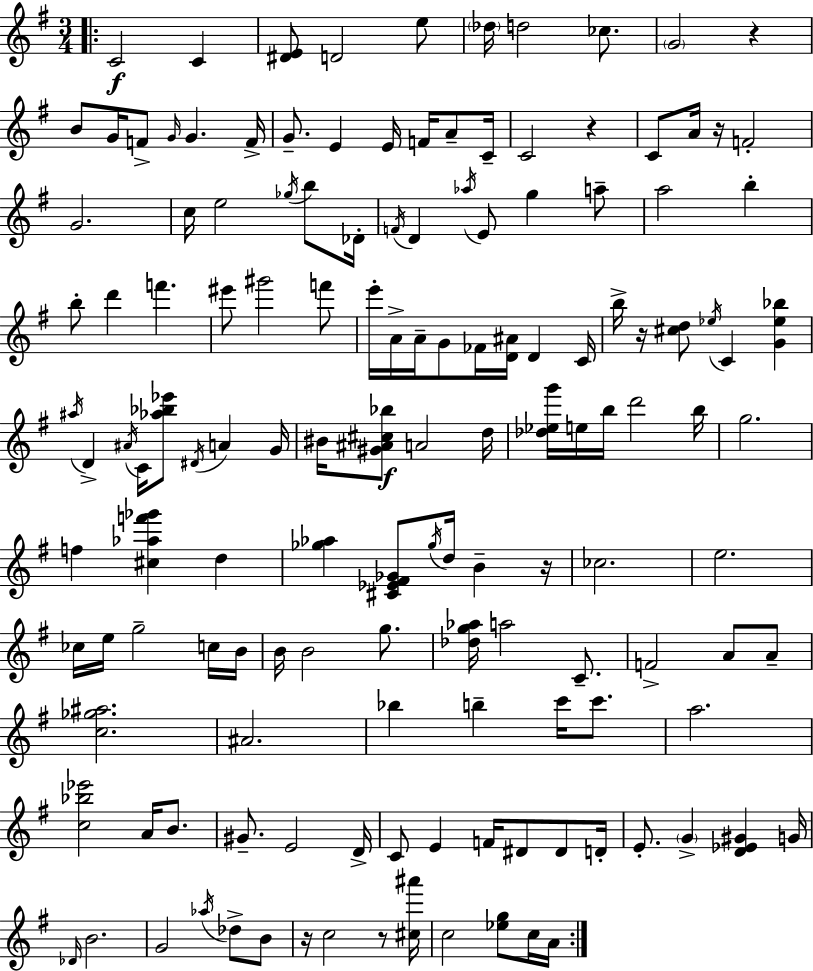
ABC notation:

X:1
T:
M:3/4
L:1/8
K:G
|: !f!C4 C2 | [^DE] =D4 e | _d/2 =d4 _c3/2 | G4 z2 |
B G/2 !accent!=F {G/2} G3 !accent!=F/2 | !tenuto!G3/2 E2 E/2 =F/2 !tenuto!A !tenuto!C/2 | C4 z2 | C A/2 z/2 .=F4 |
G6 | c/2 e4 {/_g/2} b ._D/2 | {/=F/2} D2 {/_a/2} E g2 !tenuto!=a | a4 .b2 |
.b d'2 =f'3 | ^e' ^g'4 =f' | .e'/2 !accent!A/2 !tenuto!A/2 G _F/2 [D^A]/2 D2 C/2 | !accent!b/2 z/2 [^cd] {/_e/2} =C2 [G_e_b]2 |
{/^a/2} !accent!D2 {/^A/2} C/2 [_a_b_e'] {/^D/2} =A2 G/2 | ^B/2 !f![^G^A^c_b] =A4 d/2 | [_d_eg']/2 =e/2 b/2 =d'4 b/2 | g6 |
=f2 [^c_a=f'_g']2 d2 | [_g_a]2 [^C_EF_G] {/_g/2} d/2 !tenuto!B2 z/2 | _c6 | e6 |
_c/2 e/2 !tenuto!g4 =c/2 B/2 | B/2 B4 g3/2 | [_dg_a]/2 =a4 !tenuto!C3/2 | !accent!=F4 A !tenuto!A |
[c_g^a]6 | ^A6 | _b2 !tenuto!=b2 c'/2 c'3/2 | a6 |
[c_b_e']4 A/2 =B3/2 | !tenuto!^G3/2 E4 !accent!D/2 | C E2 =F/2 ^D ^D .=D/2 | .E3/2 !accent!G2 [D_E^G]2 =G/2 |
{_D/2} B6 | G4 {/_a/2} !accent!_d B | z/2 c4 z [^c^a']/2 | c4 [_eg] c/2 A/2 :|